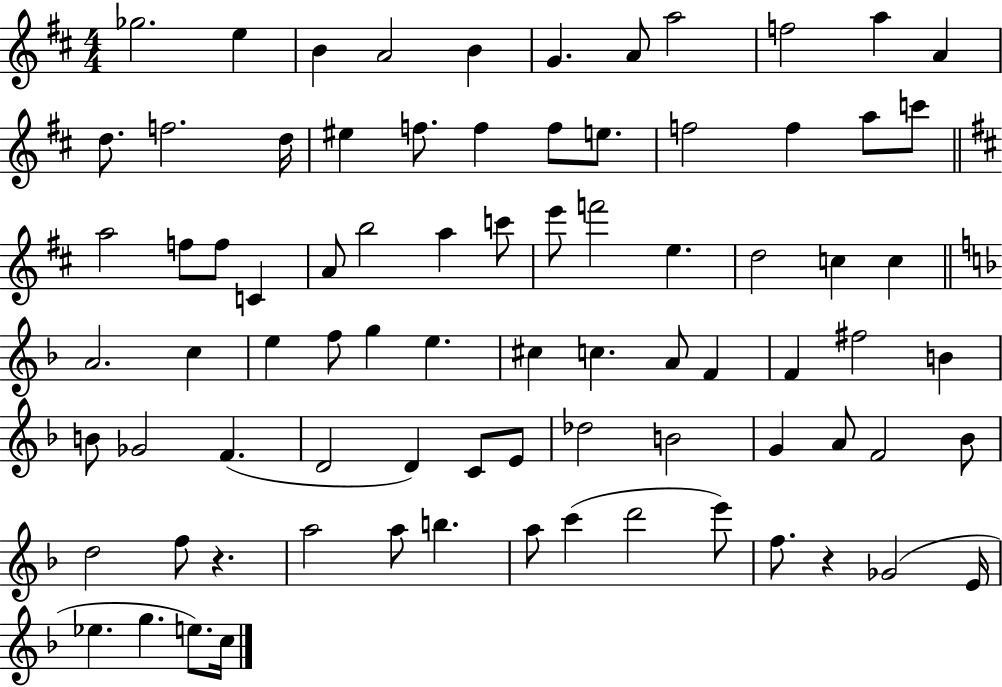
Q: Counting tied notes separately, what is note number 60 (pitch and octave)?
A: G4